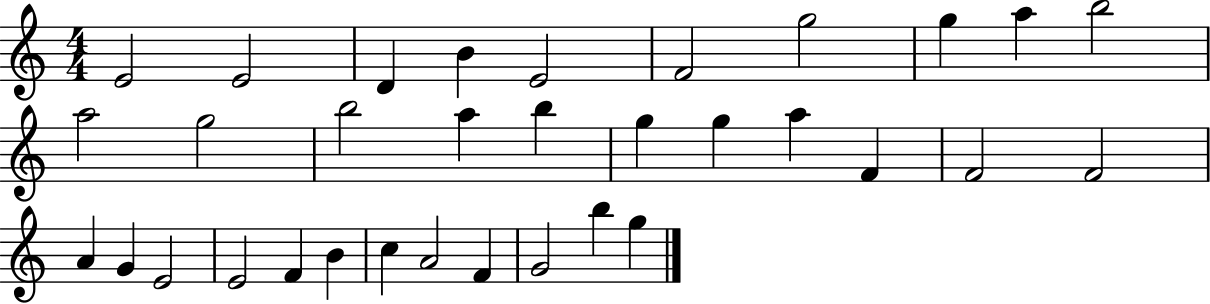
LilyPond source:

{
  \clef treble
  \numericTimeSignature
  \time 4/4
  \key c \major
  e'2 e'2 | d'4 b'4 e'2 | f'2 g''2 | g''4 a''4 b''2 | \break a''2 g''2 | b''2 a''4 b''4 | g''4 g''4 a''4 f'4 | f'2 f'2 | \break a'4 g'4 e'2 | e'2 f'4 b'4 | c''4 a'2 f'4 | g'2 b''4 g''4 | \break \bar "|."
}